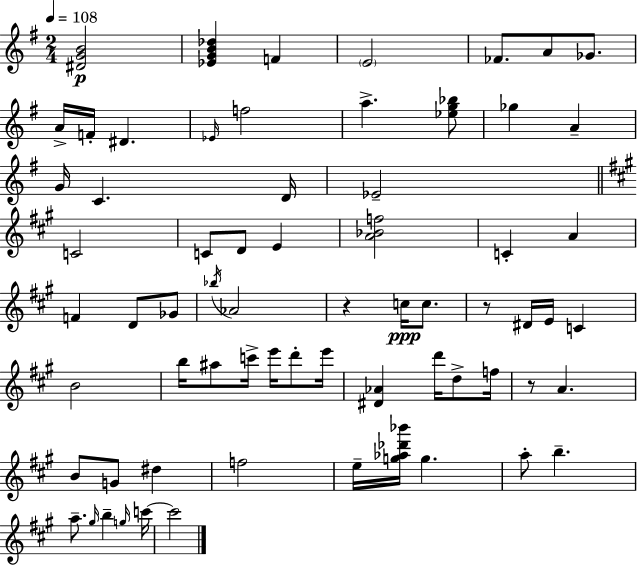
{
  \clef treble
  \numericTimeSignature
  \time 2/4
  \key e \minor
  \tempo 4 = 108
  <dis' g' b'>2\p | <ees' g' b' des''>4 f'4 | \parenthesize e'2 | fes'8. a'8 ges'8. | \break a'16-> f'16-. dis'4. | \grace { ees'16 } f''2 | a''4.-> <ees'' g'' bes''>8 | ges''4 a'4-- | \break g'16 c'4. d'16 | ees'2-- | \bar "||" \break \key a \major c'2 | c'8 d'8 e'4 | <a' bes' f''>2 | c'4-. a'4 | \break f'4 d'8 ges'8 | \acciaccatura { bes''16 } aes'2 | r4 c''16\ppp c''8. | r8 dis'16 e'16 c'4 | \break b'2 | b''16 ais''8 c'''16-> e'''16 d'''8-. e'''16 | <dis' aes'>4 d'''16 d''8-> f''16 | r8 a'4. | \break b'8 g'8 dis''4 | f''2 | e''16-- <g'' aes'' des''' bes'''>16 g''4. | a''8-. b''4.-- | \break a''8.-- \grace { gis''16 } b''4-- \grace { g''16 } c'''16~ | c'''2 | \bar "|."
}